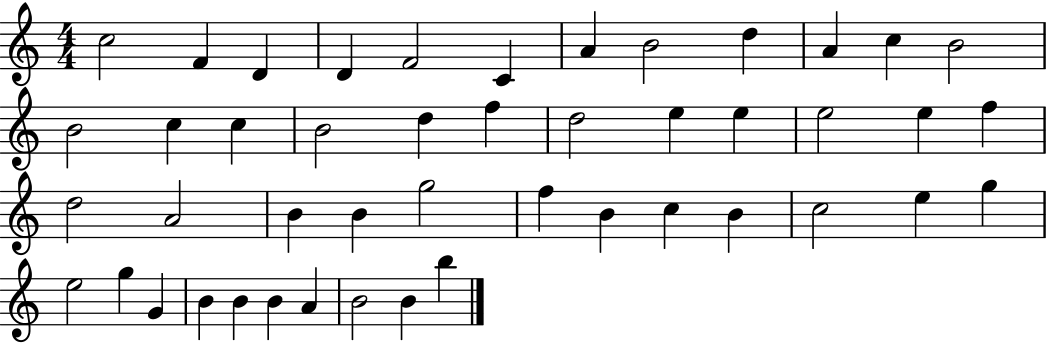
C5/h F4/q D4/q D4/q F4/h C4/q A4/q B4/h D5/q A4/q C5/q B4/h B4/h C5/q C5/q B4/h D5/q F5/q D5/h E5/q E5/q E5/h E5/q F5/q D5/h A4/h B4/q B4/q G5/h F5/q B4/q C5/q B4/q C5/h E5/q G5/q E5/h G5/q G4/q B4/q B4/q B4/q A4/q B4/h B4/q B5/q